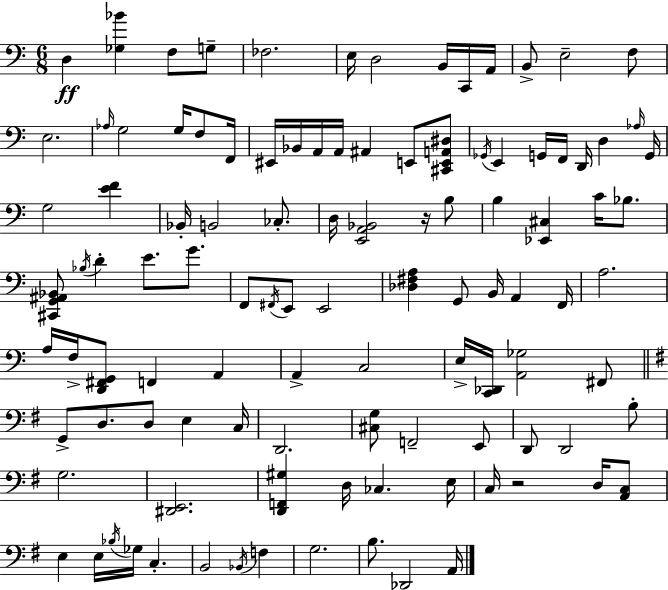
D3/q [Gb3,Bb4]/q F3/e G3/e Fb3/h. E3/s D3/h B2/s C2/s A2/s B2/e E3/h F3/e E3/h. {Ab3/s} G3/h G3/s F3/e F2/s E#2/s Bb2/s A2/s A2/s A#2/q E2/e [C#2,E2,A2,D#3]/e {Gb2/s} E2/q G2/s F2/s D2/s D3/q {Ab3/s} G2/s G3/h [E4,F4]/q Bb2/s B2/h Cb3/e. D3/s [E2,A2,Bb2]/h R/s B3/e B3/q [Eb2,C#3]/q C4/s Bb3/e. [C#2,G2,A#2,Bb2]/e {Bb3/s} D4/q E4/e. G4/e. F2/e {F#2/s} E2/e E2/h [Db3,F#3,A3]/q G2/e B2/s A2/q F2/s A3/h. A3/s F3/s [D2,F#2,G2]/e F2/q A2/q A2/q C3/h E3/s [C2,Db2]/s [A2,Gb3]/h F#2/e G2/e D3/e. D3/e E3/q C3/s D2/h. [C#3,G3]/e F2/h E2/e D2/e D2/h B3/e G3/h. [D#2,E2]/h. [D2,F2,G#3]/q D3/s Cb3/q. E3/s C3/s R/h D3/s [A2,C3]/e E3/q E3/s {Bb3/s} Gb3/s C3/q. B2/h {Bb2/s} F3/q G3/h. B3/e. Db2/h A2/s